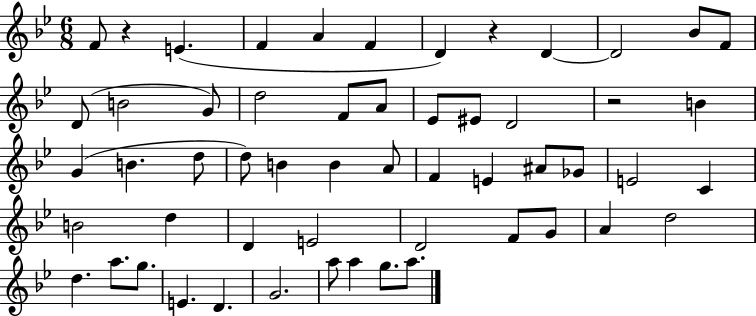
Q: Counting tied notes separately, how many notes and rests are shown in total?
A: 55